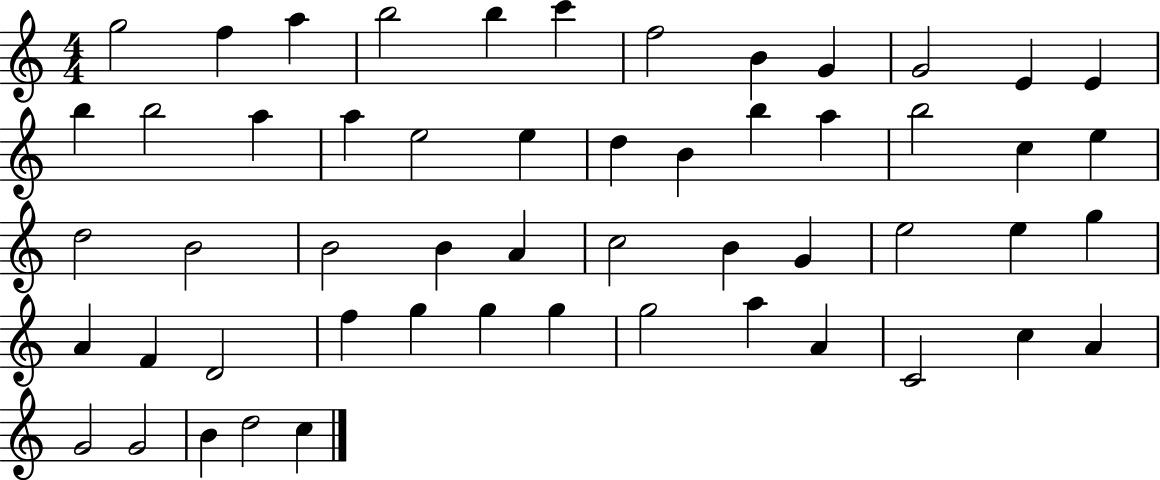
X:1
T:
M:4/4
L:1/8
K:C
g4 f2 a2 | b4 b2 c'2 | f4 B2 G2 | G4 E2 E2 |
b2 b4 a2 | a2 e4 e2 | d2 B2 b2 a2 | b4 c2 e2 |
d4 B4 | B4 B2 A2 | c4 B2 G2 | e4 e2 g2 |
A2 F2 D4 | f2 g2 g2 g2 | g4 a2 A2 | C4 c2 A2 |
G4 G4 | B2 d4 c2 |]